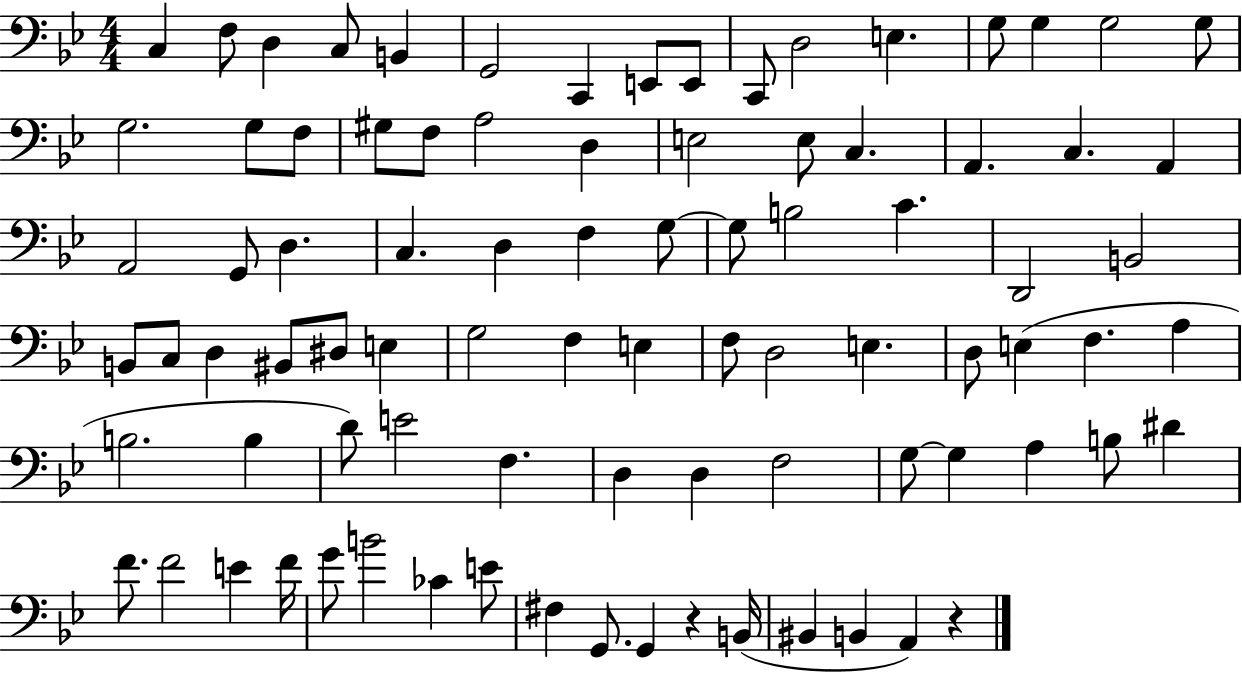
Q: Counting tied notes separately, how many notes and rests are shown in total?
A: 87